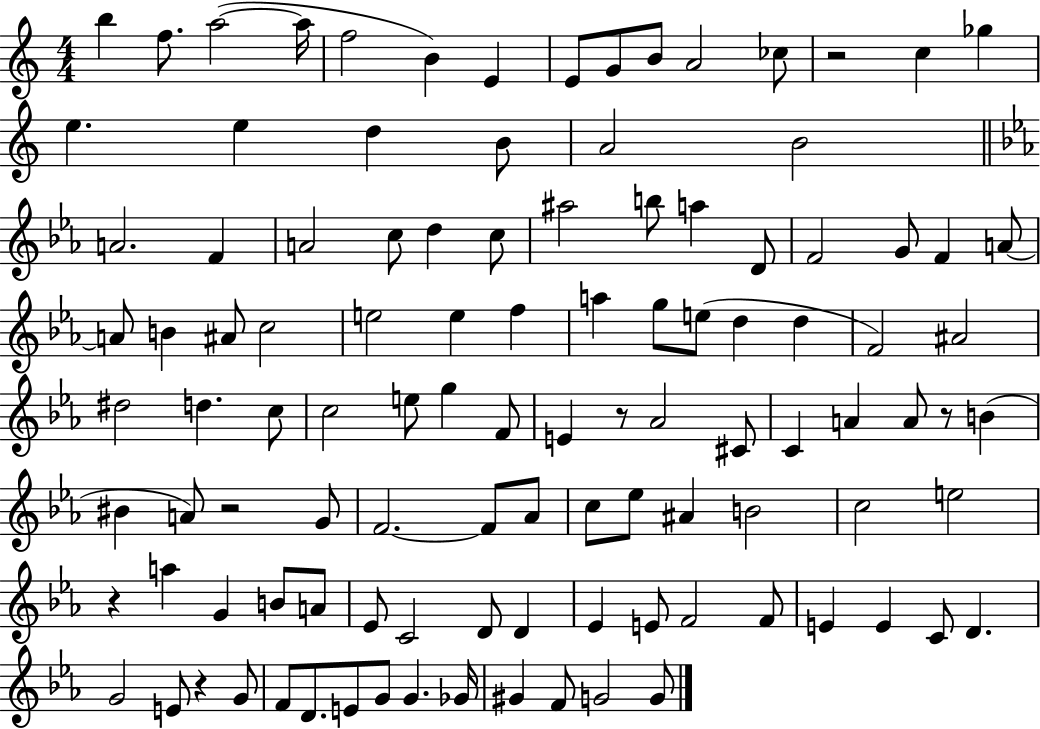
B5/q F5/e. A5/h A5/s F5/h B4/q E4/q E4/e G4/e B4/e A4/h Cb5/e R/h C5/q Gb5/q E5/q. E5/q D5/q B4/e A4/h B4/h A4/h. F4/q A4/h C5/e D5/q C5/e A#5/h B5/e A5/q D4/e F4/h G4/e F4/q A4/e A4/e B4/q A#4/e C5/h E5/h E5/q F5/q A5/q G5/e E5/e D5/q D5/q F4/h A#4/h D#5/h D5/q. C5/e C5/h E5/e G5/q F4/e E4/q R/e Ab4/h C#4/e C4/q A4/q A4/e R/e B4/q B#4/q A4/e R/h G4/e F4/h. F4/e Ab4/e C5/e Eb5/e A#4/q B4/h C5/h E5/h R/q A5/q G4/q B4/e A4/e Eb4/e C4/h D4/e D4/q Eb4/q E4/e F4/h F4/e E4/q E4/q C4/e D4/q. G4/h E4/e R/q G4/e F4/e D4/e. E4/e G4/e G4/q. Gb4/s G#4/q F4/e G4/h G4/e